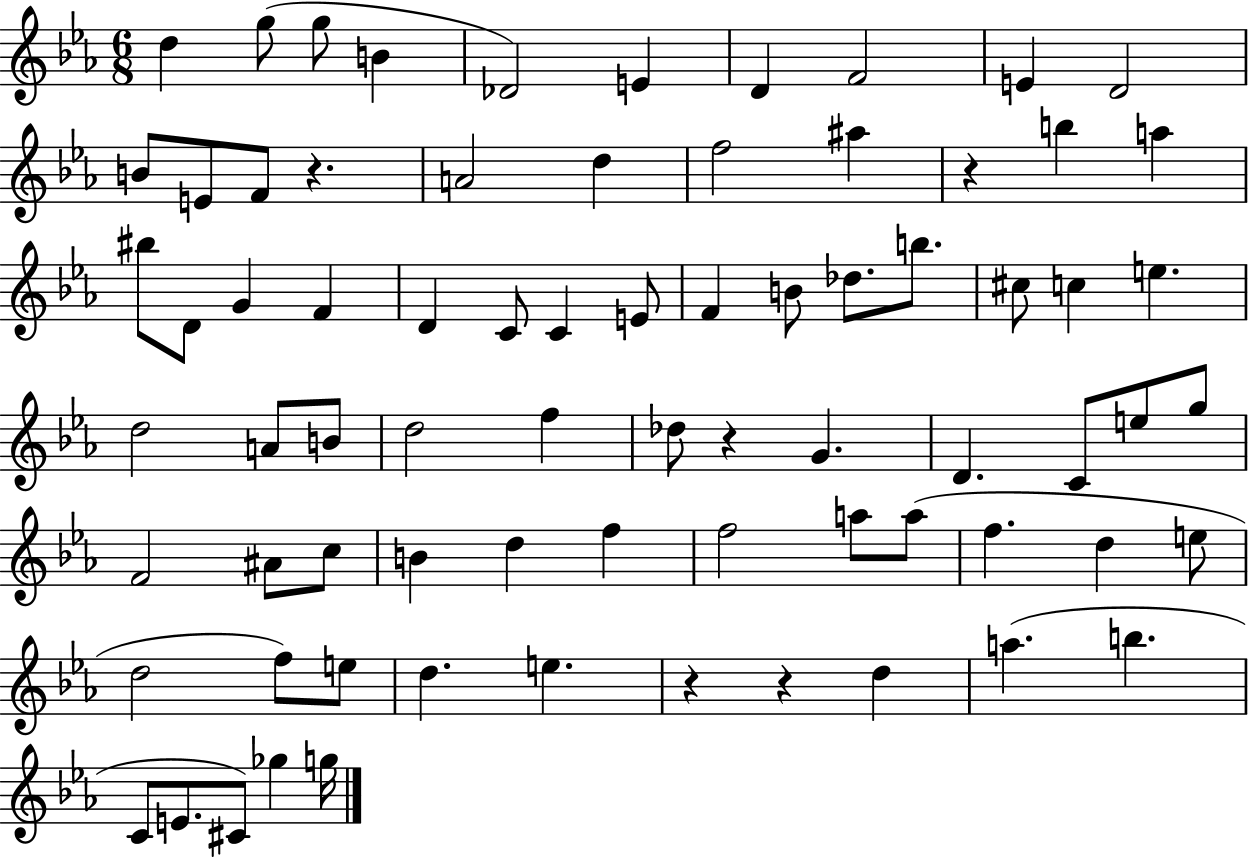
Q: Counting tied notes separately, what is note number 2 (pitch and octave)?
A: G5